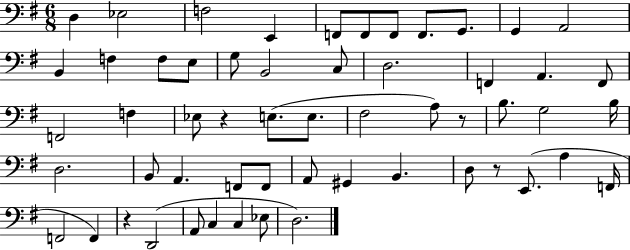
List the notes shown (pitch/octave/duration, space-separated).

D3/q Eb3/h F3/h E2/q F2/e F2/e F2/e F2/e. G2/e. G2/q A2/h B2/q F3/q F3/e E3/e G3/e B2/h C3/e D3/h. F2/q A2/q. F2/e F2/h F3/q Eb3/e R/q E3/e. E3/e. F#3/h A3/e R/e B3/e. G3/h B3/s D3/h. B2/e A2/q. F2/e F2/e A2/e G#2/q B2/q. D3/e R/e E2/e. A3/q F2/s F2/h F2/q R/q D2/h A2/e C3/q C3/q Eb3/e D3/h.